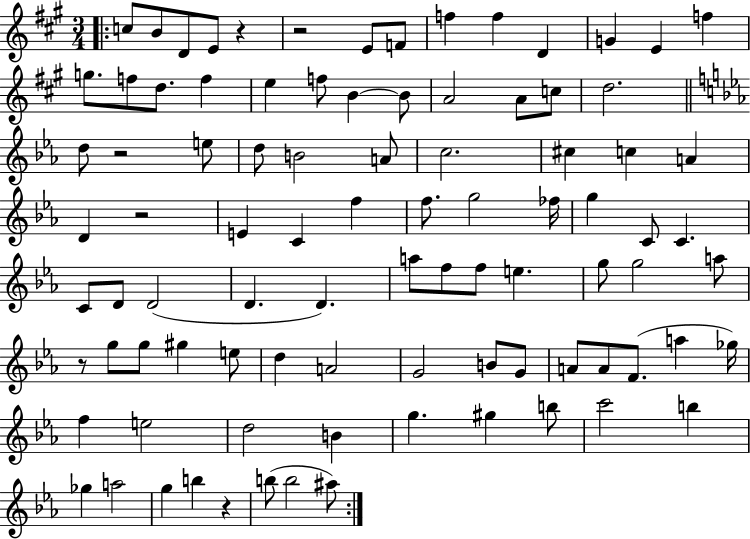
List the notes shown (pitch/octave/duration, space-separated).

C5/e B4/e D4/e E4/e R/q R/h E4/e F4/e F5/q F5/q D4/q G4/q E4/q F5/q G5/e. F5/e D5/e. F5/q E5/q F5/e B4/q B4/e A4/h A4/e C5/e D5/h. D5/e R/h E5/e D5/e B4/h A4/e C5/h. C#5/q C5/q A4/q D4/q R/h E4/q C4/q F5/q F5/e. G5/h Fb5/s G5/q C4/e C4/q. C4/e D4/e D4/h D4/q. D4/q. A5/e F5/e F5/e E5/q. G5/e G5/h A5/e R/e G5/e G5/e G#5/q E5/e D5/q A4/h G4/h B4/e G4/e A4/e A4/e F4/e. A5/q Gb5/s F5/q E5/h D5/h B4/q G5/q. G#5/q B5/e C6/h B5/q Gb5/q A5/h G5/q B5/q R/q B5/e B5/h A#5/e